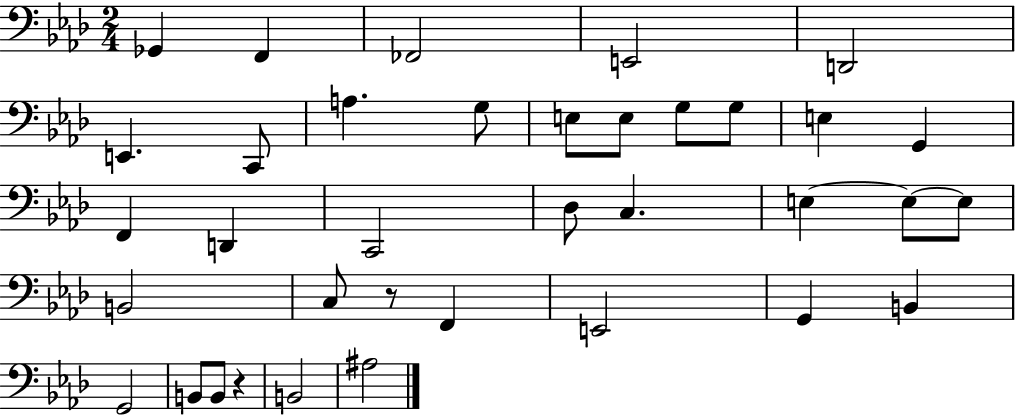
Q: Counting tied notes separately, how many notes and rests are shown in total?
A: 36